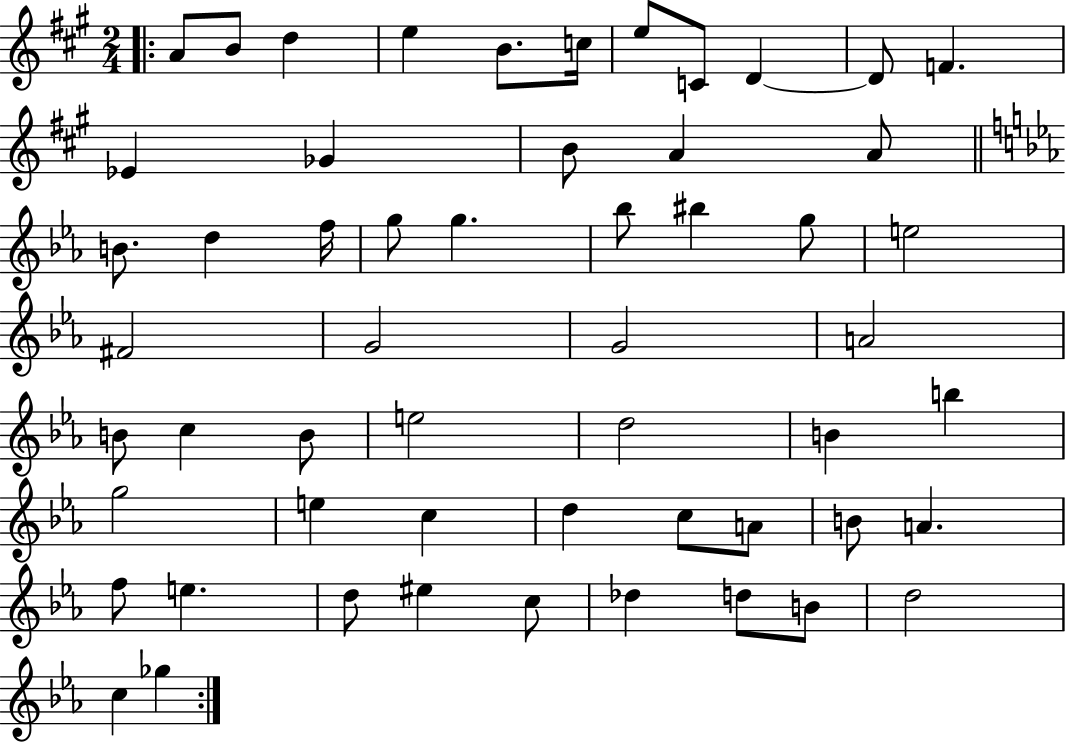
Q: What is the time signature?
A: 2/4